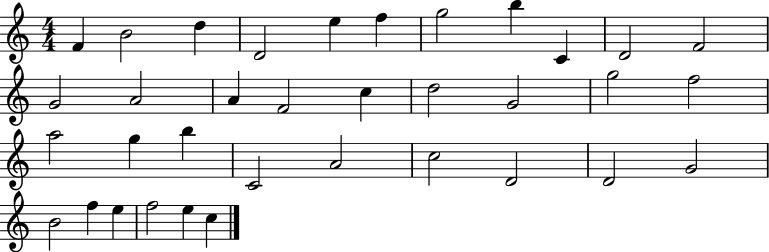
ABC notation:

X:1
T:
M:4/4
L:1/8
K:C
F2 B4 d2 | D4 e2 f2 | g4 b2 C2 | D4 F4 |
G4 A4 | A2 F4 c2 | d4 G4 | g4 f4 |
a4 g2 b2 | C4 A4 | c4 D4 | D4 G4 |
B4 f2 e2 | f4 e2 c2 |]